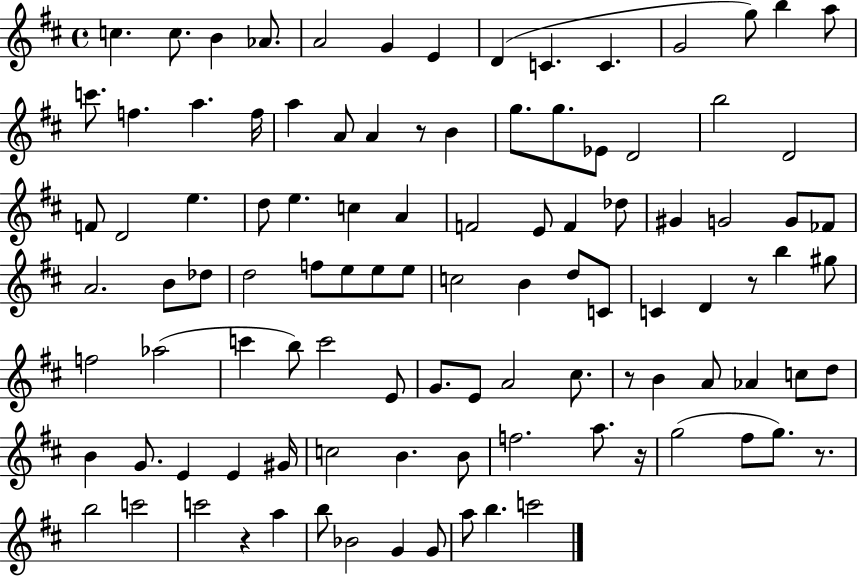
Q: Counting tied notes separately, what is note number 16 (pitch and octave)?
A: F5